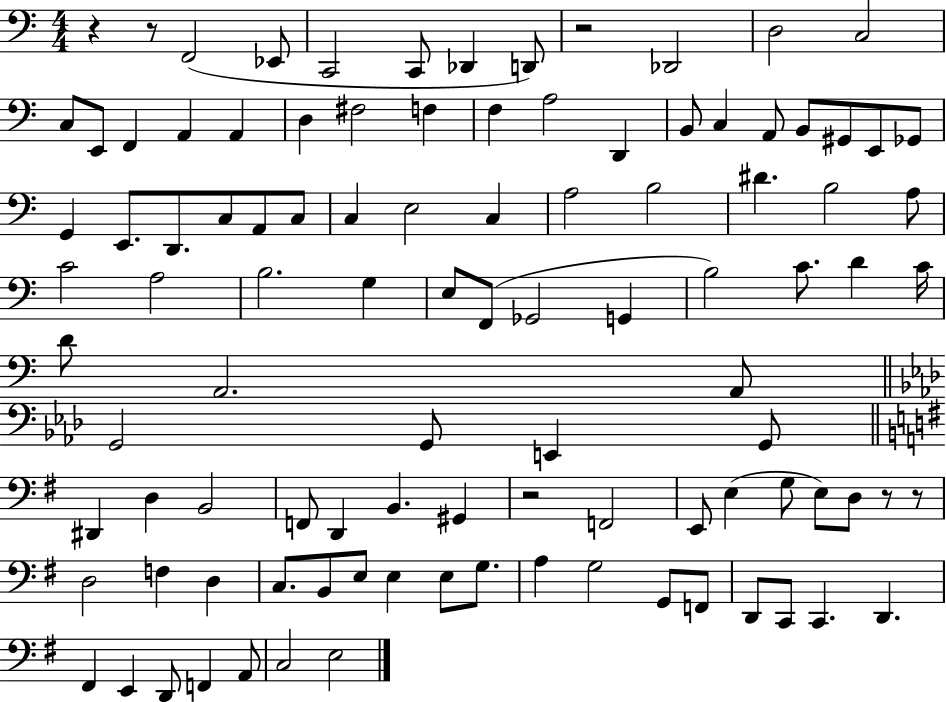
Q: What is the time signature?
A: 4/4